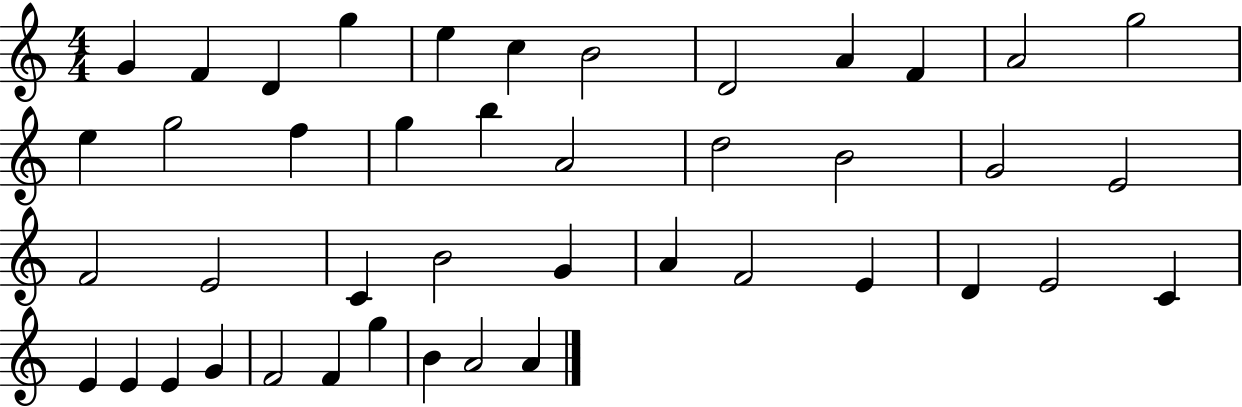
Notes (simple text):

G4/q F4/q D4/q G5/q E5/q C5/q B4/h D4/h A4/q F4/q A4/h G5/h E5/q G5/h F5/q G5/q B5/q A4/h D5/h B4/h G4/h E4/h F4/h E4/h C4/q B4/h G4/q A4/q F4/h E4/q D4/q E4/h C4/q E4/q E4/q E4/q G4/q F4/h F4/q G5/q B4/q A4/h A4/q